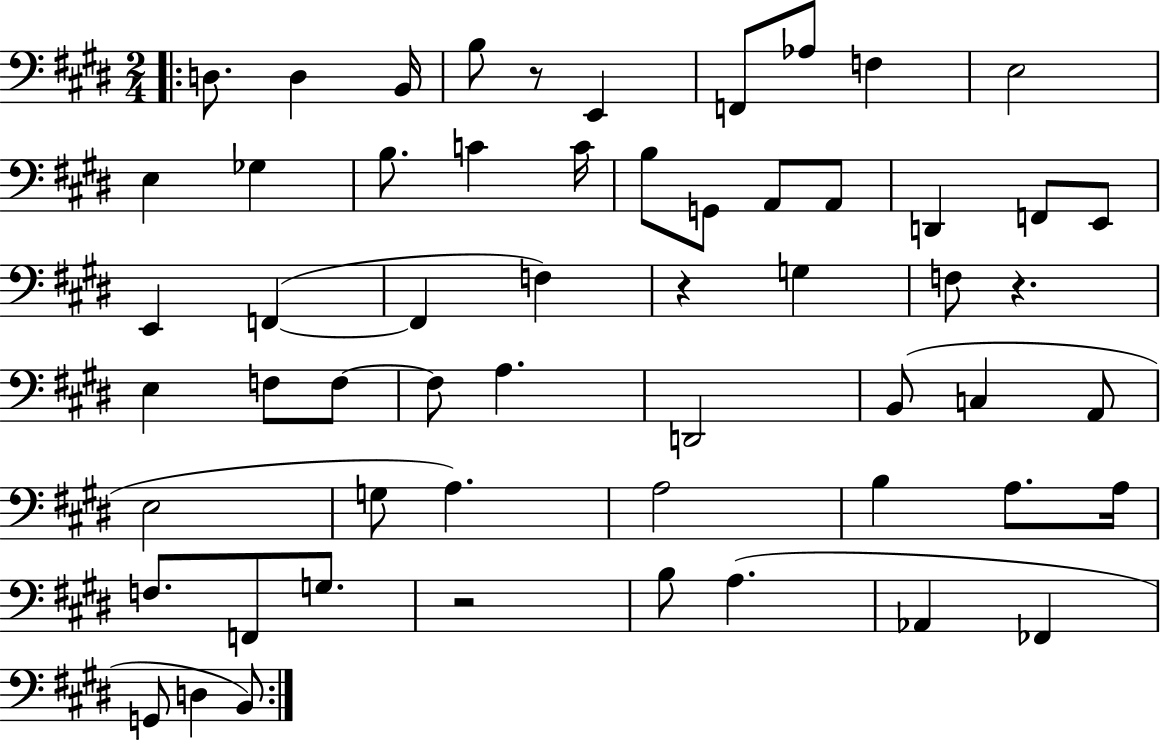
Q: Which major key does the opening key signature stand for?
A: E major